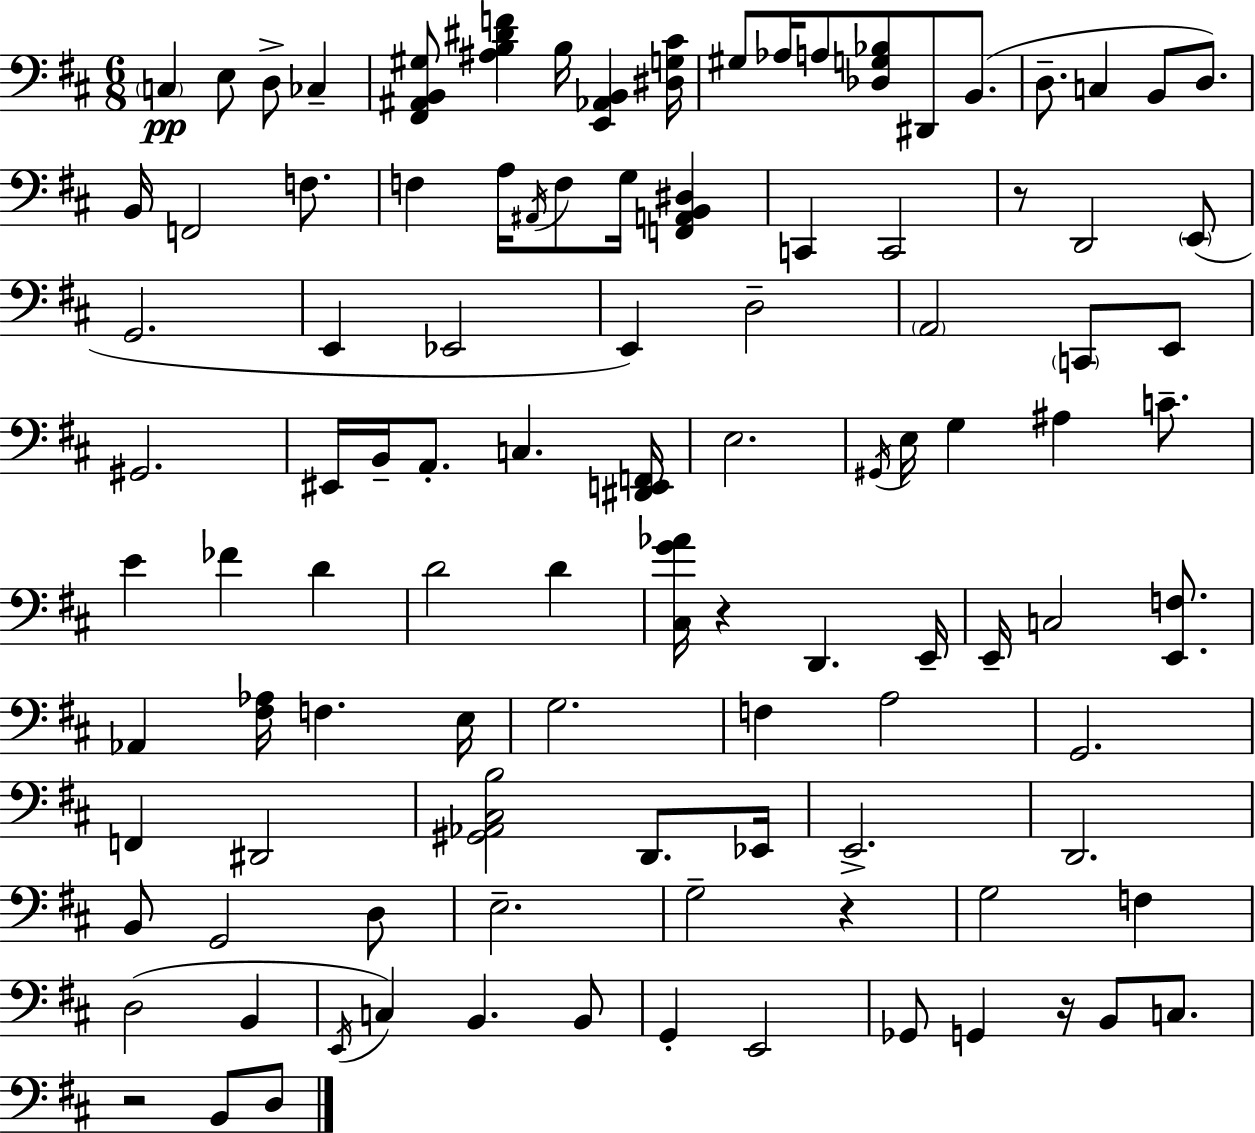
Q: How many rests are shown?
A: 5